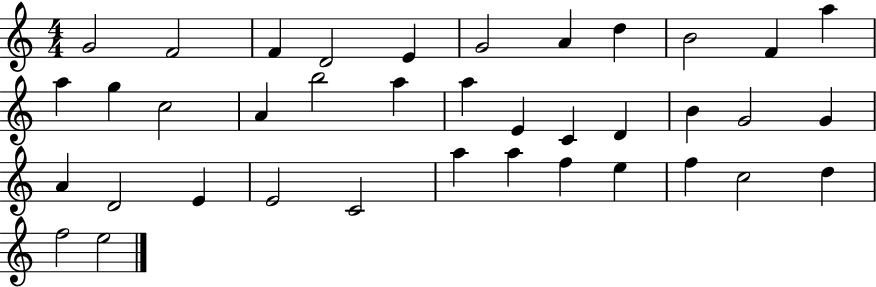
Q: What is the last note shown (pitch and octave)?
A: E5